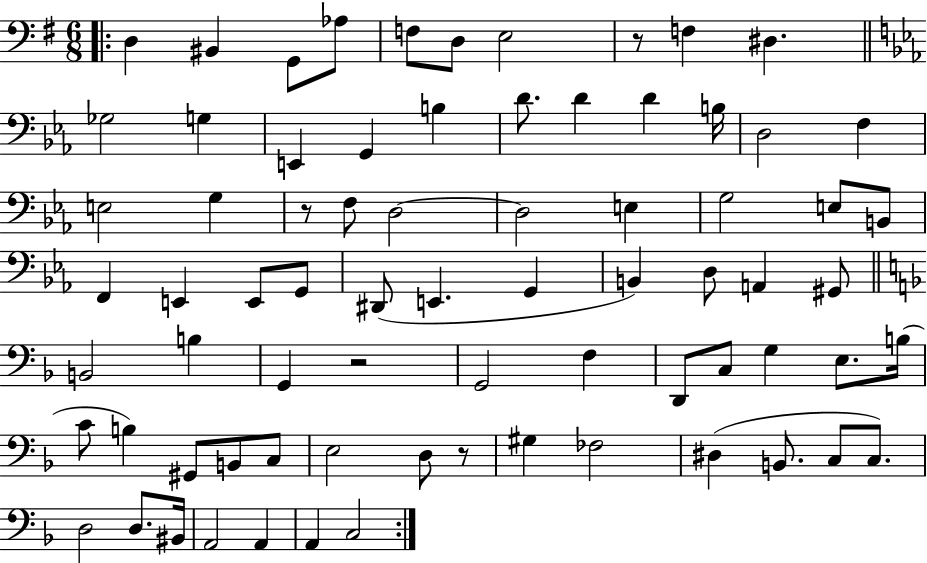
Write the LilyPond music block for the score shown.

{
  \clef bass
  \numericTimeSignature
  \time 6/8
  \key g \major
  \repeat volta 2 { \bar ".|:" d4 bis,4 g,8 aes8 | f8 d8 e2 | r8 f4 dis4. | \bar "||" \break \key c \minor ges2 g4 | e,4 g,4 b4 | d'8. d'4 d'4 b16 | d2 f4 | \break e2 g4 | r8 f8 d2~ | d2 e4 | g2 e8 b,8 | \break f,4 e,4 e,8 g,8 | dis,8( e,4. g,4 | b,4) d8 a,4 gis,8 | \bar "||" \break \key d \minor b,2 b4 | g,4 r2 | g,2 f4 | d,8 c8 g4 e8. b16( | \break c'8 b4) gis,8 b,8 c8 | e2 d8 r8 | gis4 fes2 | dis4( b,8. c8 c8.) | \break d2 d8. bis,16 | a,2 a,4 | a,4 c2 | }
}